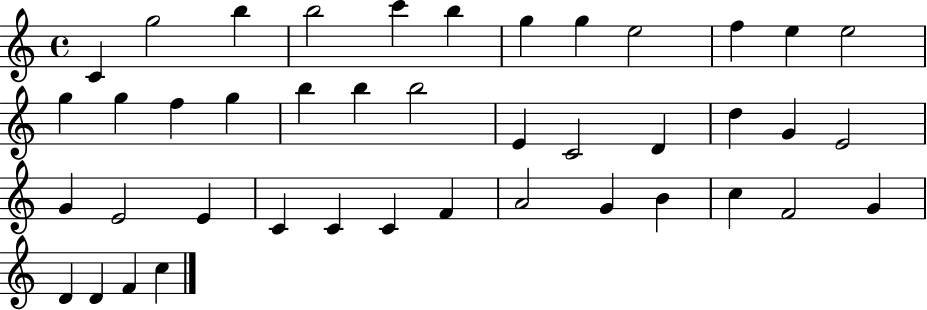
{
  \clef treble
  \time 4/4
  \defaultTimeSignature
  \key c \major
  c'4 g''2 b''4 | b''2 c'''4 b''4 | g''4 g''4 e''2 | f''4 e''4 e''2 | \break g''4 g''4 f''4 g''4 | b''4 b''4 b''2 | e'4 c'2 d'4 | d''4 g'4 e'2 | \break g'4 e'2 e'4 | c'4 c'4 c'4 f'4 | a'2 g'4 b'4 | c''4 f'2 g'4 | \break d'4 d'4 f'4 c''4 | \bar "|."
}